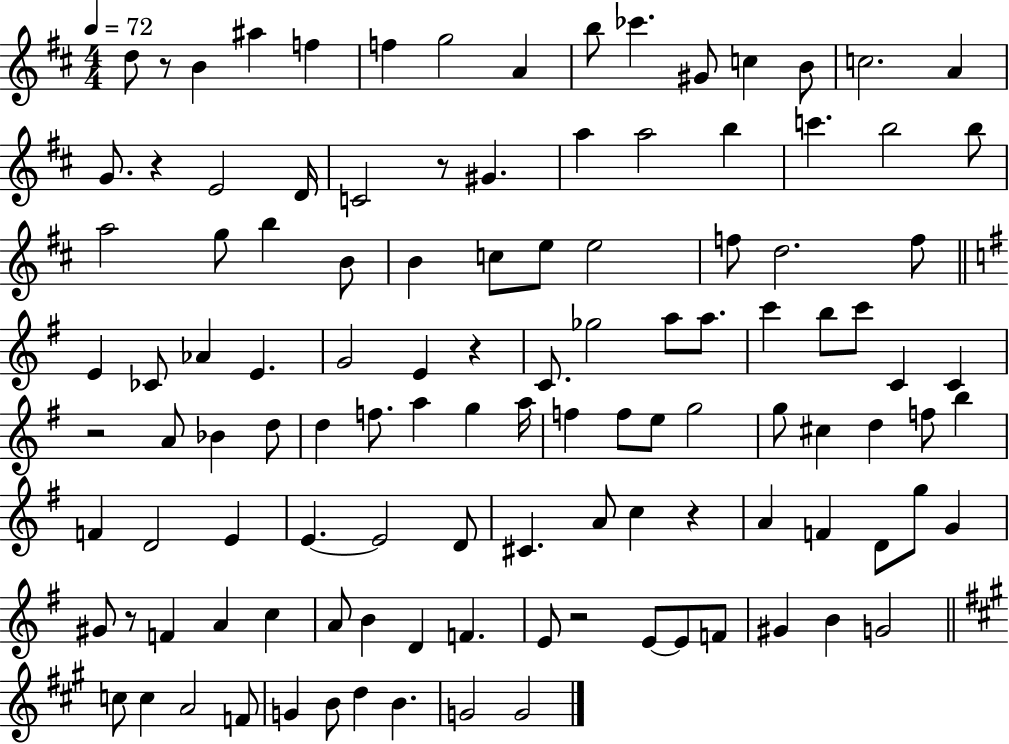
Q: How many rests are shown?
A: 8